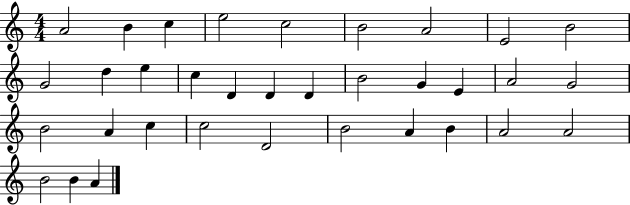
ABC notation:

X:1
T:
M:4/4
L:1/8
K:C
A4 B2 c2 | e4 c4 | B4 A4 | E4 B4 |
G4 d2 e2 | c2 D2 D2 D2 | B4 G2 E2 | A4 G4 |
B4 A2 c2 | c4 D4 | B4 A2 B2 | A4 A4 |
B4 B2 A2 |]